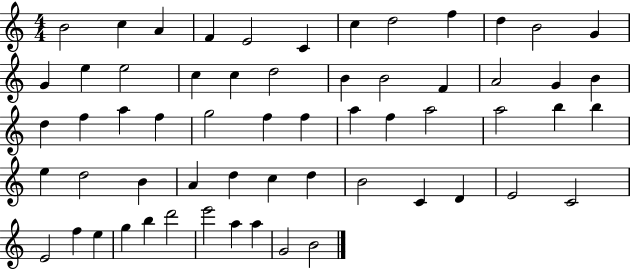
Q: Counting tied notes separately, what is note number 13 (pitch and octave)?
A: G4